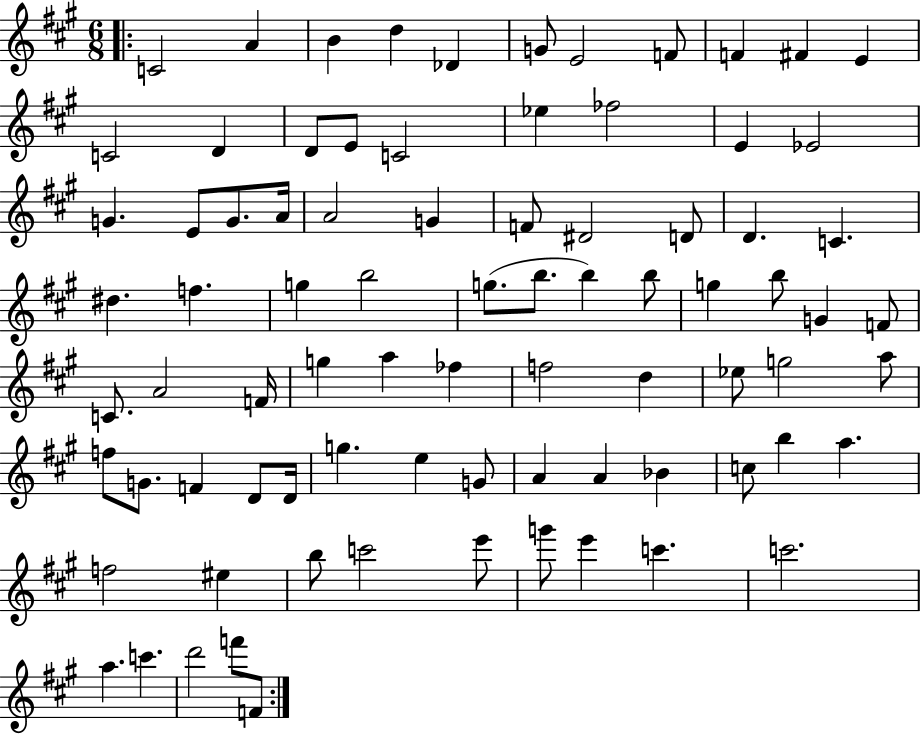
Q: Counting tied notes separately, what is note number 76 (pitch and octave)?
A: C6